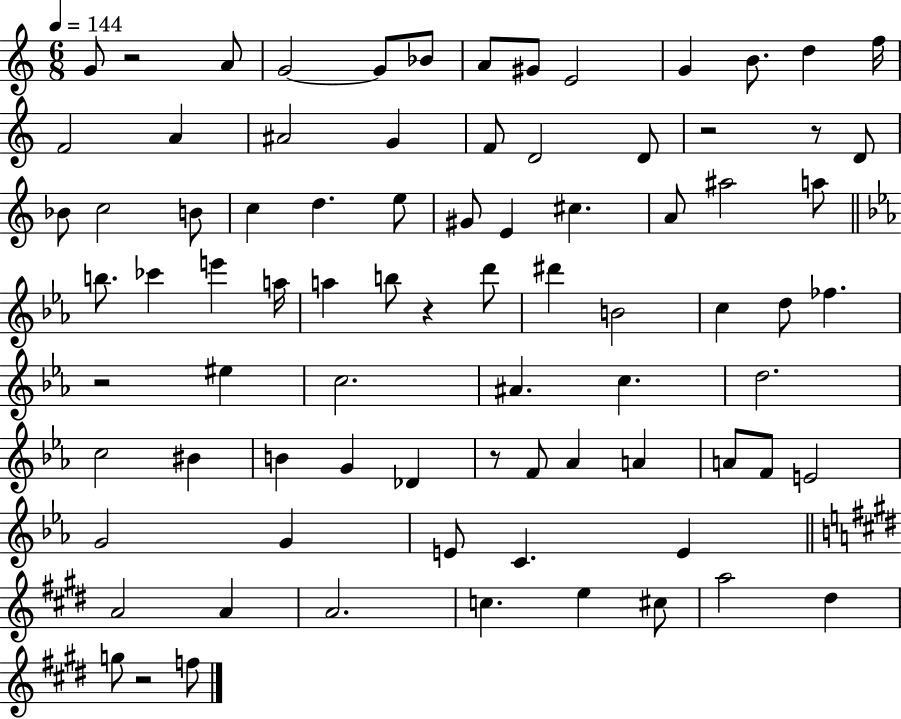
G4/e R/h A4/e G4/h G4/e Bb4/e A4/e G#4/e E4/h G4/q B4/e. D5/q F5/s F4/h A4/q A#4/h G4/q F4/e D4/h D4/e R/h R/e D4/e Bb4/e C5/h B4/e C5/q D5/q. E5/e G#4/e E4/q C#5/q. A4/e A#5/h A5/e B5/e. Cb6/q E6/q A5/s A5/q B5/e R/q D6/e D#6/q B4/h C5/q D5/e Fb5/q. R/h E#5/q C5/h. A#4/q. C5/q. D5/h. C5/h B#4/q B4/q G4/q Db4/q R/e F4/e Ab4/q A4/q A4/e F4/e E4/h G4/h G4/q E4/e C4/q. E4/q A4/h A4/q A4/h. C5/q. E5/q C#5/e A5/h D#5/q G5/e R/h F5/e